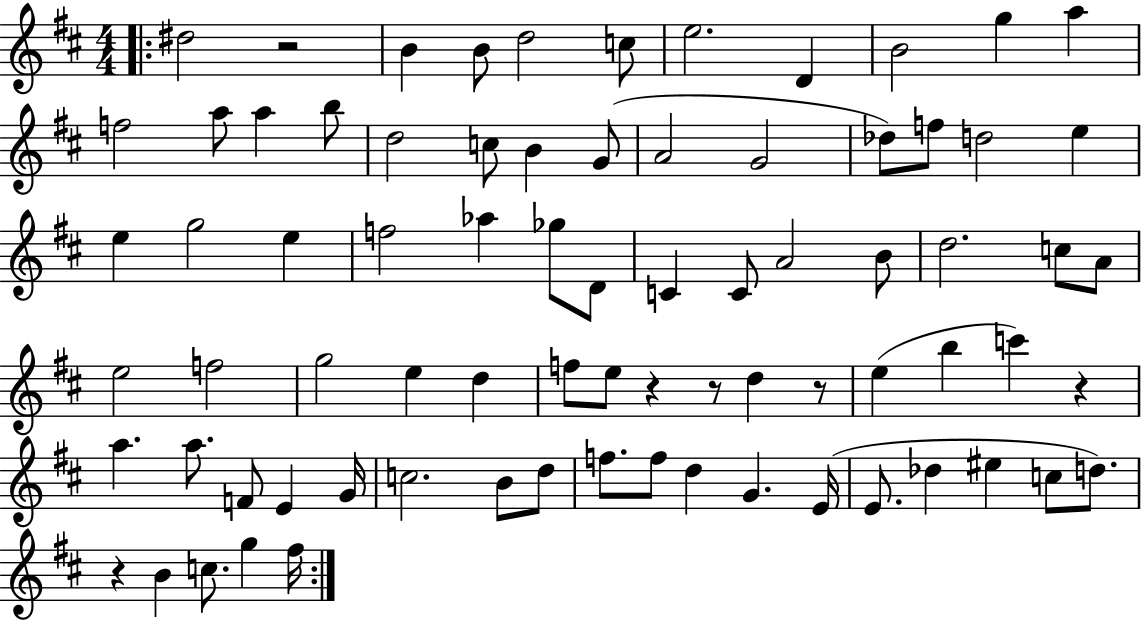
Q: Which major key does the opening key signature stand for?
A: D major